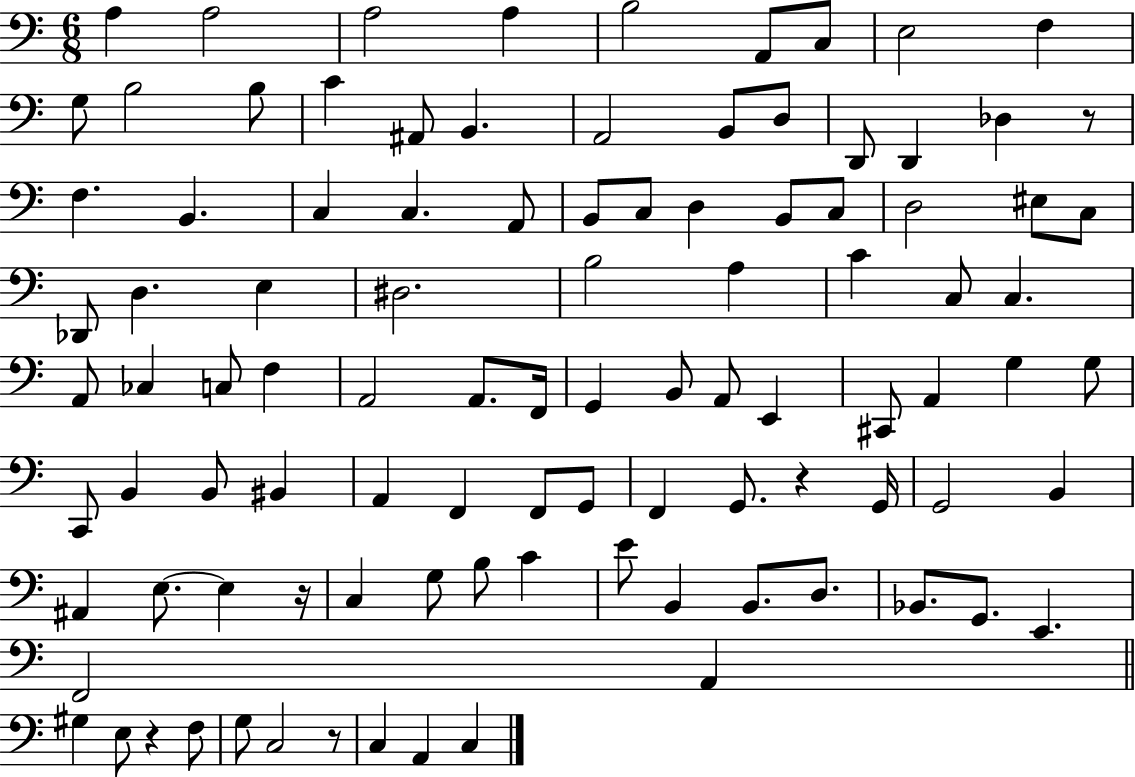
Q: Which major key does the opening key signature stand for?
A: C major